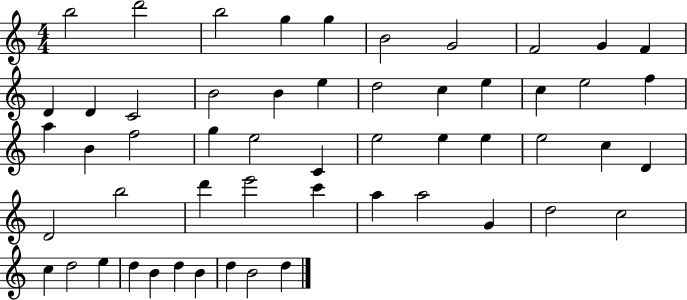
B5/h D6/h B5/h G5/q G5/q B4/h G4/h F4/h G4/q F4/q D4/q D4/q C4/h B4/h B4/q E5/q D5/h C5/q E5/q C5/q E5/h F5/q A5/q B4/q F5/h G5/q E5/h C4/q E5/h E5/q E5/q E5/h C5/q D4/q D4/h B5/h D6/q E6/h C6/q A5/q A5/h G4/q D5/h C5/h C5/q D5/h E5/q D5/q B4/q D5/q B4/q D5/q B4/h D5/q